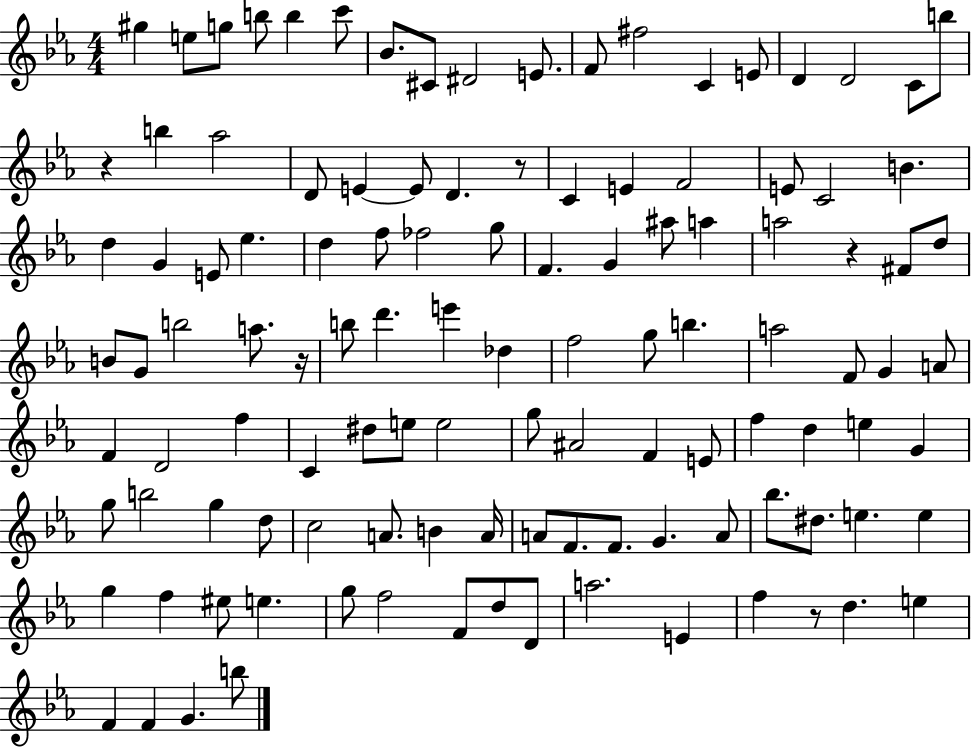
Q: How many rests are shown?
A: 5